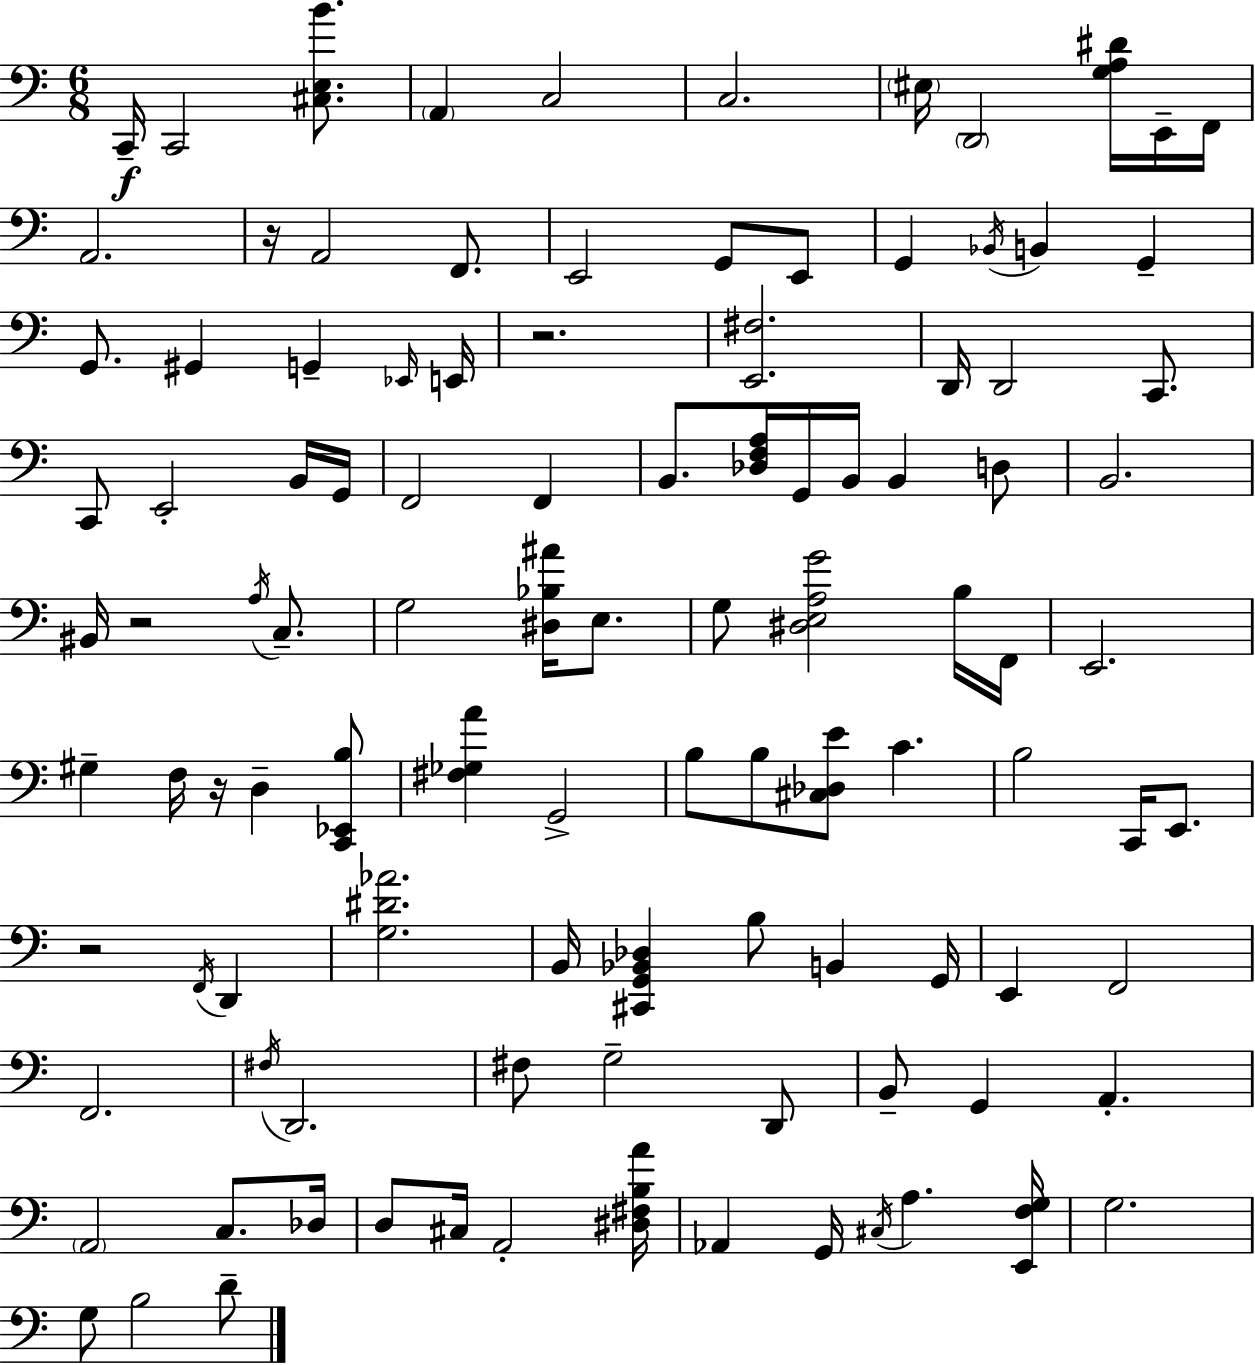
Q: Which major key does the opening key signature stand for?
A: C major